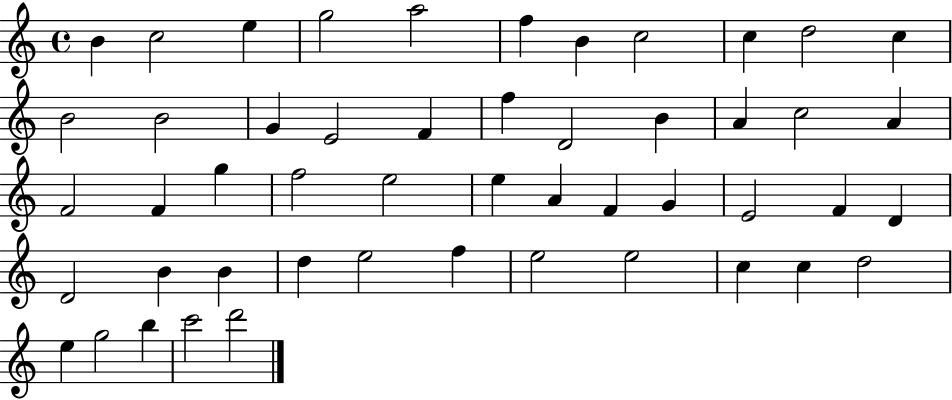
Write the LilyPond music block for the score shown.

{
  \clef treble
  \time 4/4
  \defaultTimeSignature
  \key c \major
  b'4 c''2 e''4 | g''2 a''2 | f''4 b'4 c''2 | c''4 d''2 c''4 | \break b'2 b'2 | g'4 e'2 f'4 | f''4 d'2 b'4 | a'4 c''2 a'4 | \break f'2 f'4 g''4 | f''2 e''2 | e''4 a'4 f'4 g'4 | e'2 f'4 d'4 | \break d'2 b'4 b'4 | d''4 e''2 f''4 | e''2 e''2 | c''4 c''4 d''2 | \break e''4 g''2 b''4 | c'''2 d'''2 | \bar "|."
}